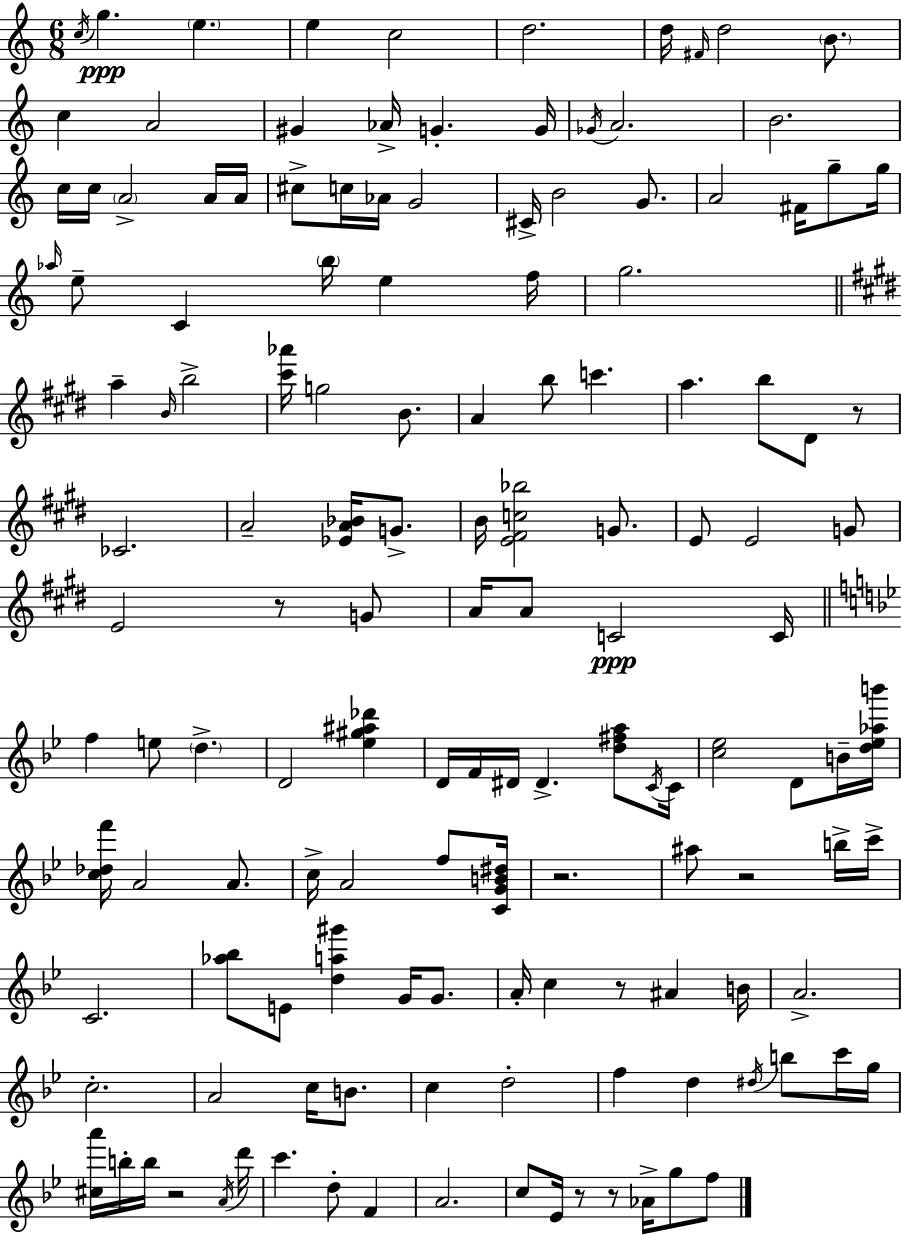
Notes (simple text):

{C5/s} G5/q. E5/q. E5/q C5/h D5/h. D5/s {F#4/s} D5/h B4/e. C5/q A4/h G#4/q Ab4/s G4/q. G4/s {Gb4/s} A4/h. B4/h. C5/s C5/s A4/h A4/s A4/s C#5/e C5/s Ab4/s G4/h C#4/s B4/h G4/e. A4/h F#4/s G5/e G5/s {Ab5/s} E5/e C4/q B5/s E5/q F5/s G5/h. A5/q {B4/s} B5/h [C#6,Ab6]/s G5/h B4/e. A4/q B5/e C6/q. A5/q. B5/e D#4/e R/e Cb4/h. A4/h [Eb4,A4,Bb4]/s G4/e. B4/s [E4,F#4,C5,Bb5]/h G4/e. E4/e E4/h G4/e E4/h R/e G4/e A4/s A4/e C4/h C4/s F5/q E5/e D5/q. D4/h [Eb5,G#5,A#5,Db6]/q D4/s F4/s D#4/s D#4/q. [D5,F#5,A5]/e {C4/s} C4/s [C5,Eb5]/h D4/e B4/s [D5,Eb5,Ab5,B6]/s [C5,Db5,F6]/s A4/h A4/e. C5/s A4/h F5/e [C4,G4,B4,D#5]/s R/h. A#5/e R/h B5/s C6/s C4/h. [Ab5,Bb5]/e E4/e [D5,A5,G#6]/q G4/s G4/e. A4/s C5/q R/e A#4/q B4/s A4/h. C5/h. A4/h C5/s B4/e. C5/q D5/h F5/q D5/q {D#5/s} B5/e C6/s G5/s [C#5,A6]/s B5/s B5/s R/h {A4/s} D6/s C6/q. D5/e F4/q A4/h. C5/e Eb4/s R/e R/e Ab4/s G5/e F5/e